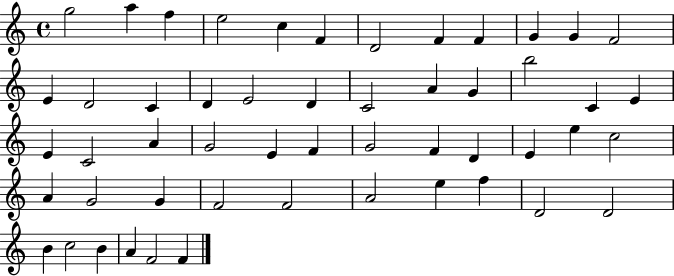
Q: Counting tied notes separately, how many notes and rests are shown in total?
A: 52